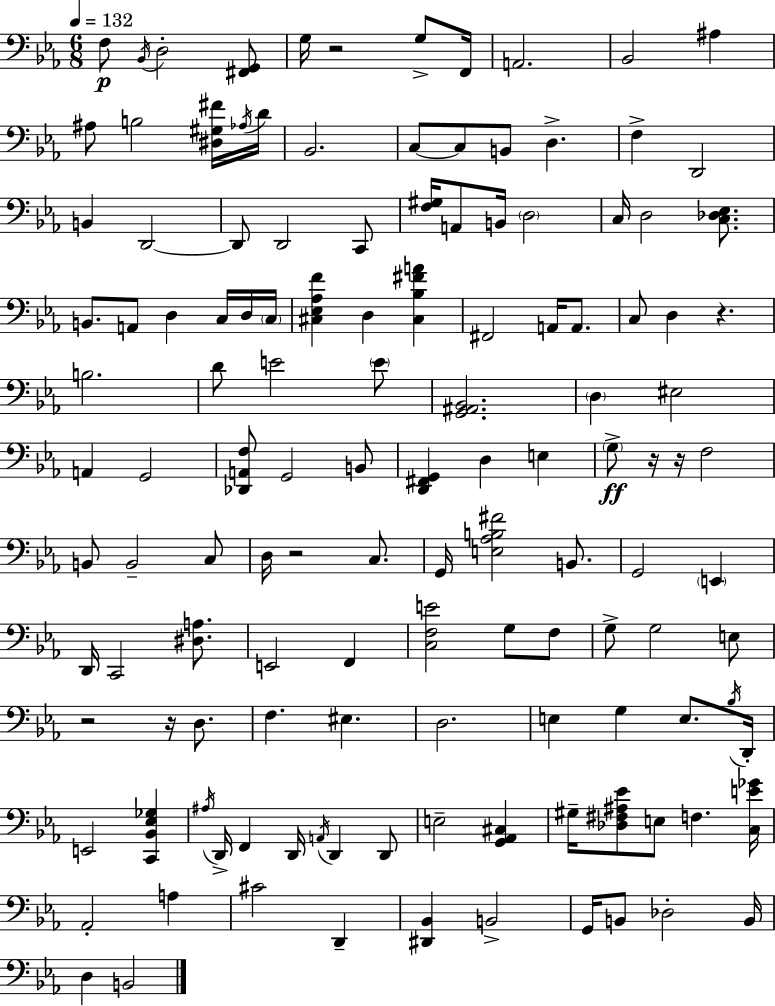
F3/e {Bb2/s} D3/h [F#2,G2]/e G3/s R/h G3/e F2/s A2/h. Bb2/h A#3/q A#3/e B3/h [D#3,G#3,F#4]/s {Ab3/s} D4/s Bb2/h. C3/e C3/e B2/e D3/q. F3/q D2/h B2/q D2/h D2/e D2/h C2/e [F3,G#3]/s A2/e B2/s D3/h C3/s D3/h [C3,Db3,Eb3]/e. B2/e. A2/e D3/q C3/s D3/s C3/s [C#3,Eb3,Ab3,F4]/q D3/q [C#3,Bb3,F#4,A4]/q F#2/h A2/s A2/e. C3/e D3/q R/q. B3/h. D4/e E4/h E4/e [G2,A#2,Bb2]/h. D3/q E#3/h A2/q G2/h [Db2,A2,F3]/e G2/h B2/e [D2,F#2,G2]/q D3/q E3/q G3/e R/s R/s F3/h B2/e B2/h C3/e D3/s R/h C3/e. G2/s [E3,Ab3,B3,F#4]/h B2/e. G2/h E2/q D2/s C2/h [D#3,A3]/e. E2/h F2/q [C3,F3,E4]/h G3/e F3/e G3/e G3/h E3/e R/h R/s D3/e. F3/q. E#3/q. D3/h. E3/q G3/q E3/e. {Bb3/s} D2/s E2/h [C2,Bb2,Eb3,Gb3]/q {A#3/s} D2/s F2/q D2/s {A2/s} D2/q D2/e E3/h [G2,Ab2,C#3]/q G#3/s [Db3,F#3,A#3,Eb4]/e E3/e F3/q. [C3,E4,Gb4]/s Ab2/h A3/q C#4/h D2/q [D#2,Bb2]/q B2/h G2/s B2/e Db3/h B2/s D3/q B2/h